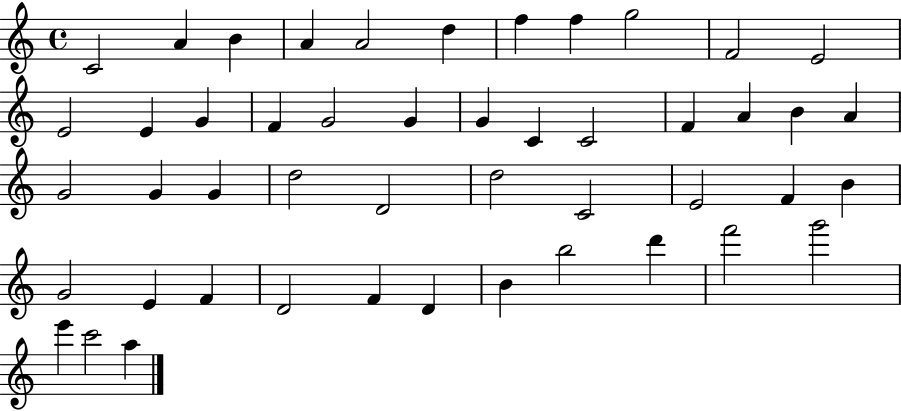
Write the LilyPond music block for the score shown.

{
  \clef treble
  \time 4/4
  \defaultTimeSignature
  \key c \major
  c'2 a'4 b'4 | a'4 a'2 d''4 | f''4 f''4 g''2 | f'2 e'2 | \break e'2 e'4 g'4 | f'4 g'2 g'4 | g'4 c'4 c'2 | f'4 a'4 b'4 a'4 | \break g'2 g'4 g'4 | d''2 d'2 | d''2 c'2 | e'2 f'4 b'4 | \break g'2 e'4 f'4 | d'2 f'4 d'4 | b'4 b''2 d'''4 | f'''2 g'''2 | \break e'''4 c'''2 a''4 | \bar "|."
}